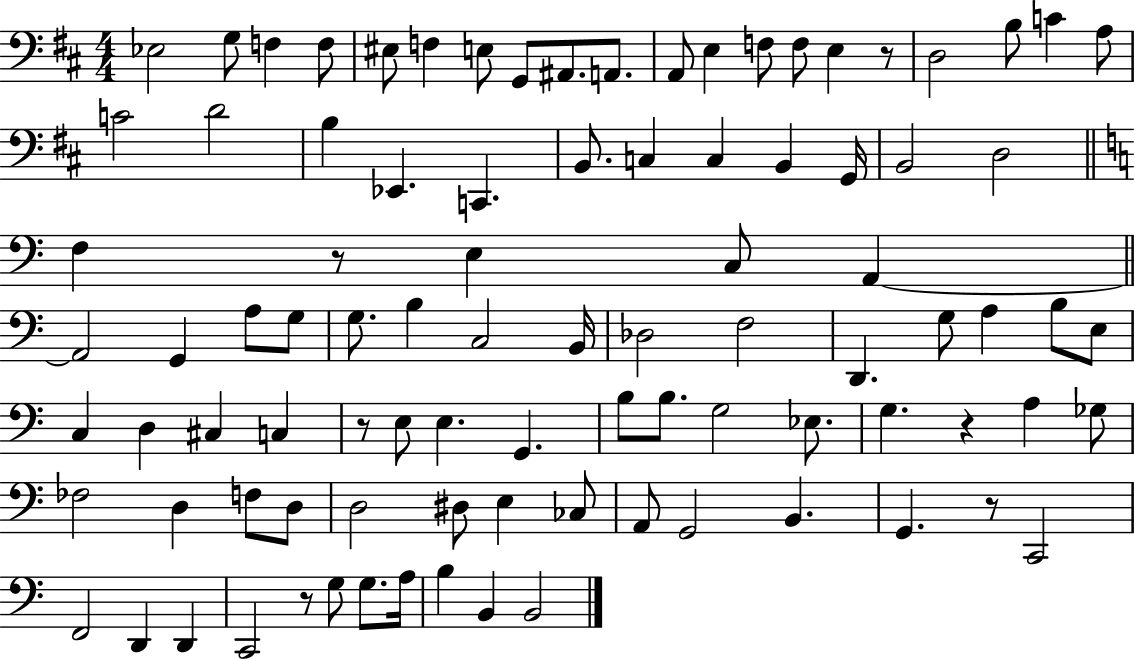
Eb3/h G3/e F3/q F3/e E#3/e F3/q E3/e G2/e A#2/e. A2/e. A2/e E3/q F3/e F3/e E3/q R/e D3/h B3/e C4/q A3/e C4/h D4/h B3/q Eb2/q. C2/q. B2/e. C3/q C3/q B2/q G2/s B2/h D3/h F3/q R/e E3/q C3/e A2/q A2/h G2/q A3/e G3/e G3/e. B3/q C3/h B2/s Db3/h F3/h D2/q. G3/e A3/q B3/e E3/e C3/q D3/q C#3/q C3/q R/e E3/e E3/q. G2/q. B3/e B3/e. G3/h Eb3/e. G3/q. R/q A3/q Gb3/e Fb3/h D3/q F3/e D3/e D3/h D#3/e E3/q Cb3/e A2/e G2/h B2/q. G2/q. R/e C2/h F2/h D2/q D2/q C2/h R/e G3/e G3/e. A3/s B3/q B2/q B2/h